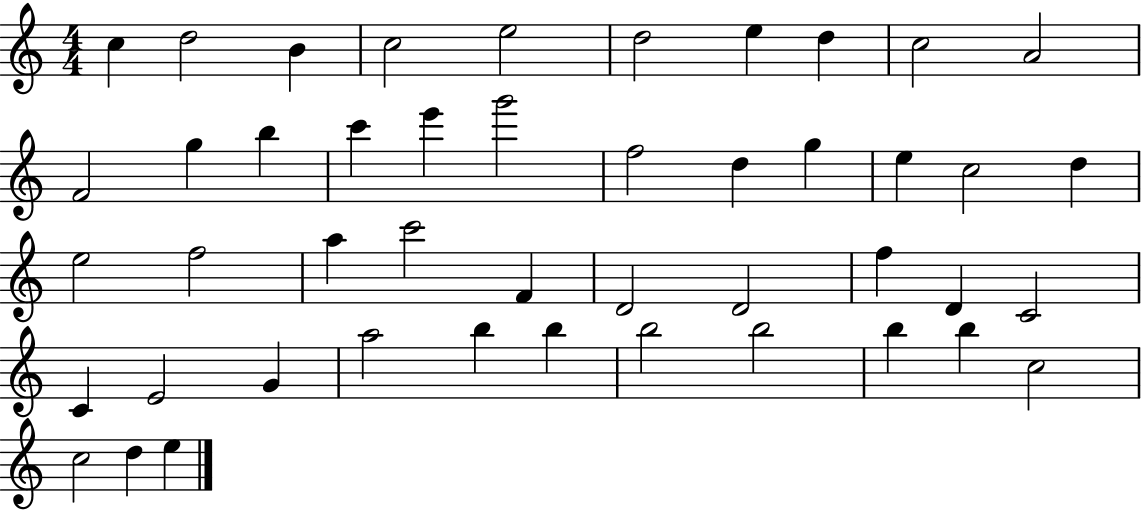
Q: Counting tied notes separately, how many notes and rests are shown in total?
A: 46